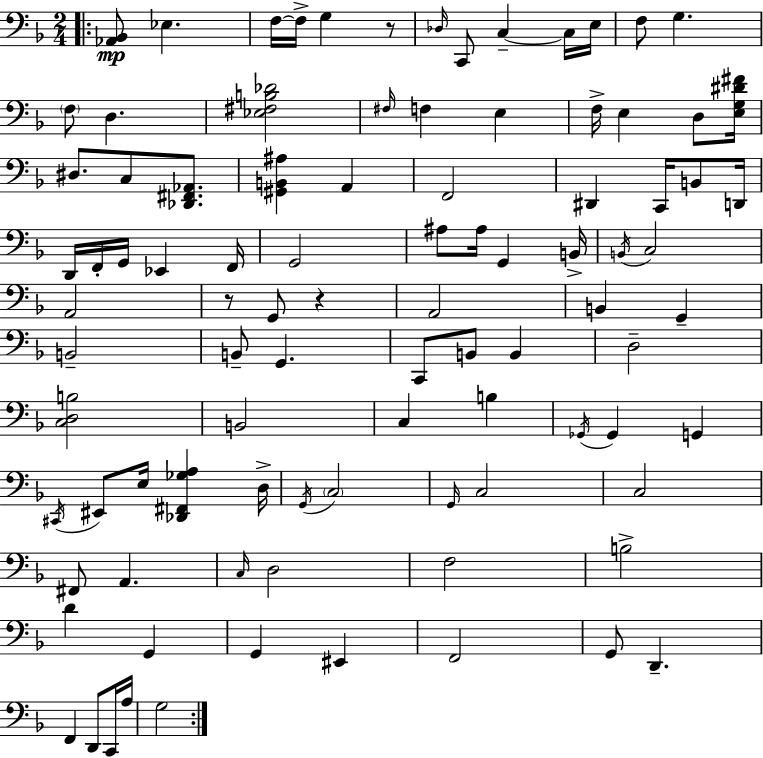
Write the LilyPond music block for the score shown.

{
  \clef bass
  \numericTimeSignature
  \time 2/4
  \key f \major
  \repeat volta 2 { \bar ".|:" <aes, bes,>8\mp ees4. | f16~ f16-> g4 r8 | \grace { des16 } c,8 c4--~ c16 e16 | f8 g4. | \break \parenthesize f8 d4. | <ees fis b des'>2 | \grace { fis16 } f4 e4 | f16-> e4 d8 <e g dis' fis'>16 | \break dis8. c8 <des, fis, aes,>8. | <gis, b, ais>4 a,4 | f,2 | dis,4 c,16 b,8 d,16 | \break d,16 f,16-. g,16 ees,4 f,16 | g,2 | ais8 ais16 g,4 b,16-> | \acciaccatura { b,16 } c2 | \break a,2 | r8 g,8 r4 | a,2 | b,4 g,4-- | \break b,2-- | b,8-- g,4. | c,8 b,8 b,4 | d2-- | \break <c d b>2 | b,2 | c4 b4 | \acciaccatura { ges,16 } ges,4 g,4 | \break \acciaccatura { cis,16 } eis,8 e16 <des, fis, ges a>4 d16-> | \acciaccatura { g,16 } \parenthesize c2 | \grace { g,16 } c2 | c2 | \break fis,8 a,4. | \grace { c16 } d2 | f2 | b2-> | \break d'4 g,4 | g,4 eis,4 | f,2 | g,8 d,4.-- | \break f,4 d,8 c,16 a16 | g2 | }
}